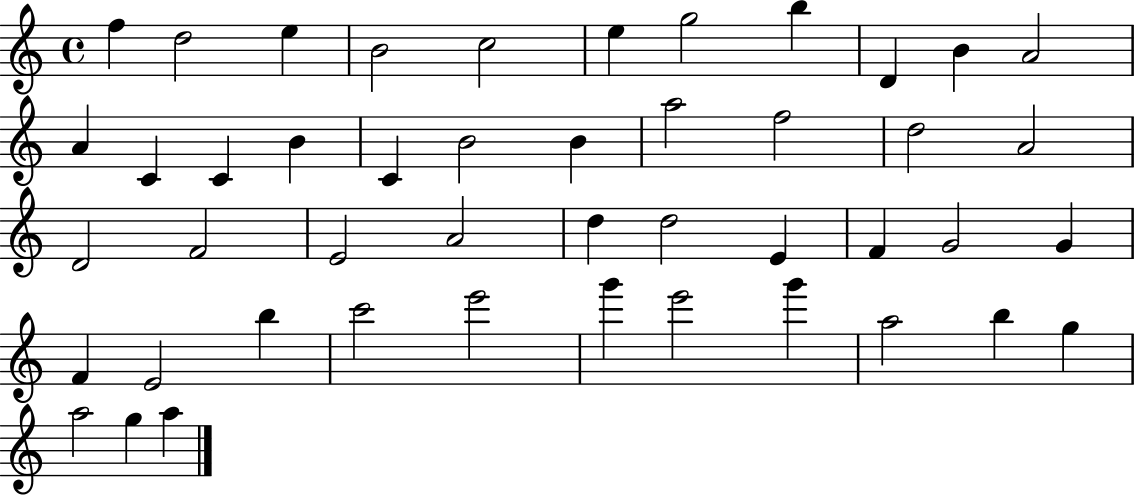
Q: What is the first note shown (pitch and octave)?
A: F5